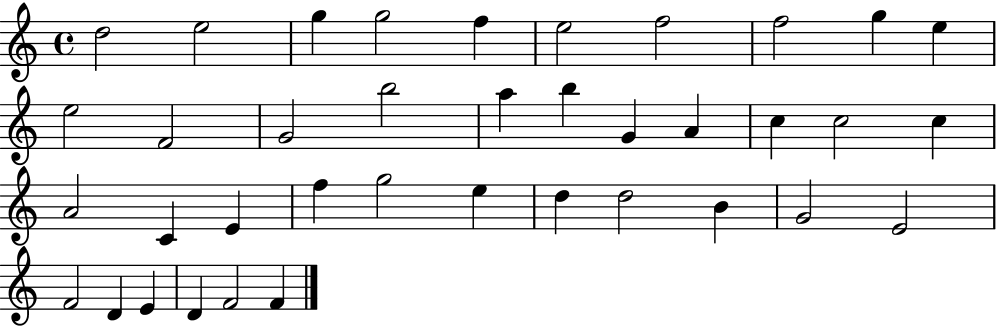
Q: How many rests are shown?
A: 0